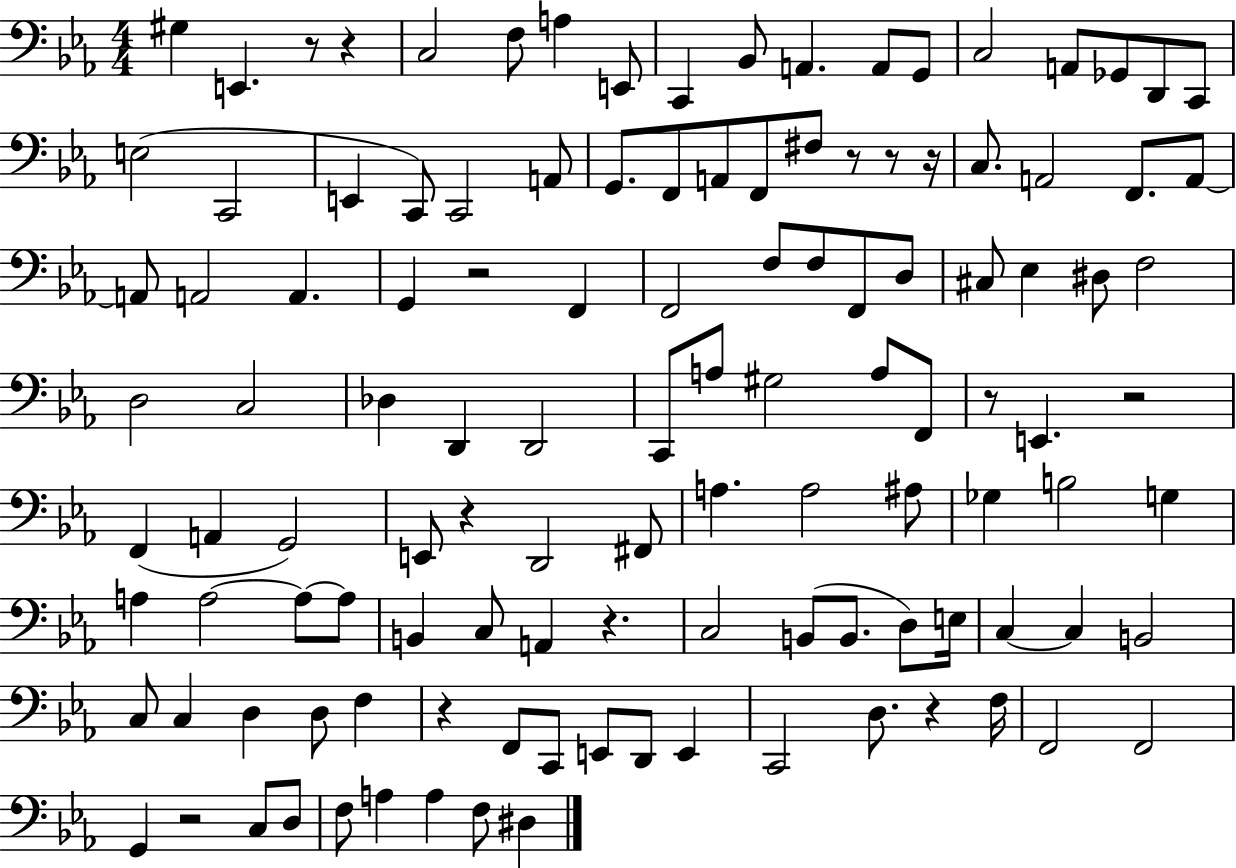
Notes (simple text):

G#3/q E2/q. R/e R/q C3/h F3/e A3/q E2/e C2/q Bb2/e A2/q. A2/e G2/e C3/h A2/e Gb2/e D2/e C2/e E3/h C2/h E2/q C2/e C2/h A2/e G2/e. F2/e A2/e F2/e F#3/e R/e R/e R/s C3/e. A2/h F2/e. A2/e A2/e A2/h A2/q. G2/q R/h F2/q F2/h F3/e F3/e F2/e D3/e C#3/e Eb3/q D#3/e F3/h D3/h C3/h Db3/q D2/q D2/h C2/e A3/e G#3/h A3/e F2/e R/e E2/q. R/h F2/q A2/q G2/h E2/e R/q D2/h F#2/e A3/q. A3/h A#3/e Gb3/q B3/h G3/q A3/q A3/h A3/e A3/e B2/q C3/e A2/q R/q. C3/h B2/e B2/e. D3/e E3/s C3/q C3/q B2/h C3/e C3/q D3/q D3/e F3/q R/q F2/e C2/e E2/e D2/e E2/q C2/h D3/e. R/q F3/s F2/h F2/h G2/q R/h C3/e D3/e F3/e A3/q A3/q F3/e D#3/q